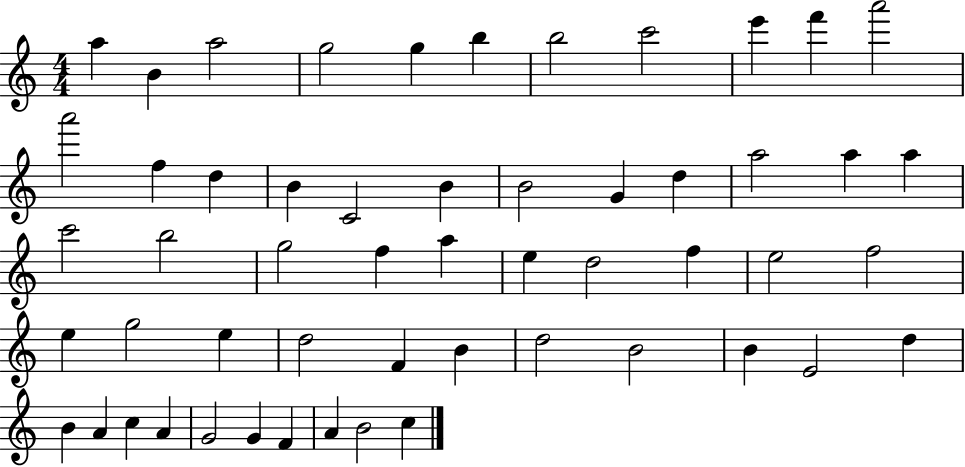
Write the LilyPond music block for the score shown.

{
  \clef treble
  \numericTimeSignature
  \time 4/4
  \key c \major
  a''4 b'4 a''2 | g''2 g''4 b''4 | b''2 c'''2 | e'''4 f'''4 a'''2 | \break a'''2 f''4 d''4 | b'4 c'2 b'4 | b'2 g'4 d''4 | a''2 a''4 a''4 | \break c'''2 b''2 | g''2 f''4 a''4 | e''4 d''2 f''4 | e''2 f''2 | \break e''4 g''2 e''4 | d''2 f'4 b'4 | d''2 b'2 | b'4 e'2 d''4 | \break b'4 a'4 c''4 a'4 | g'2 g'4 f'4 | a'4 b'2 c''4 | \bar "|."
}